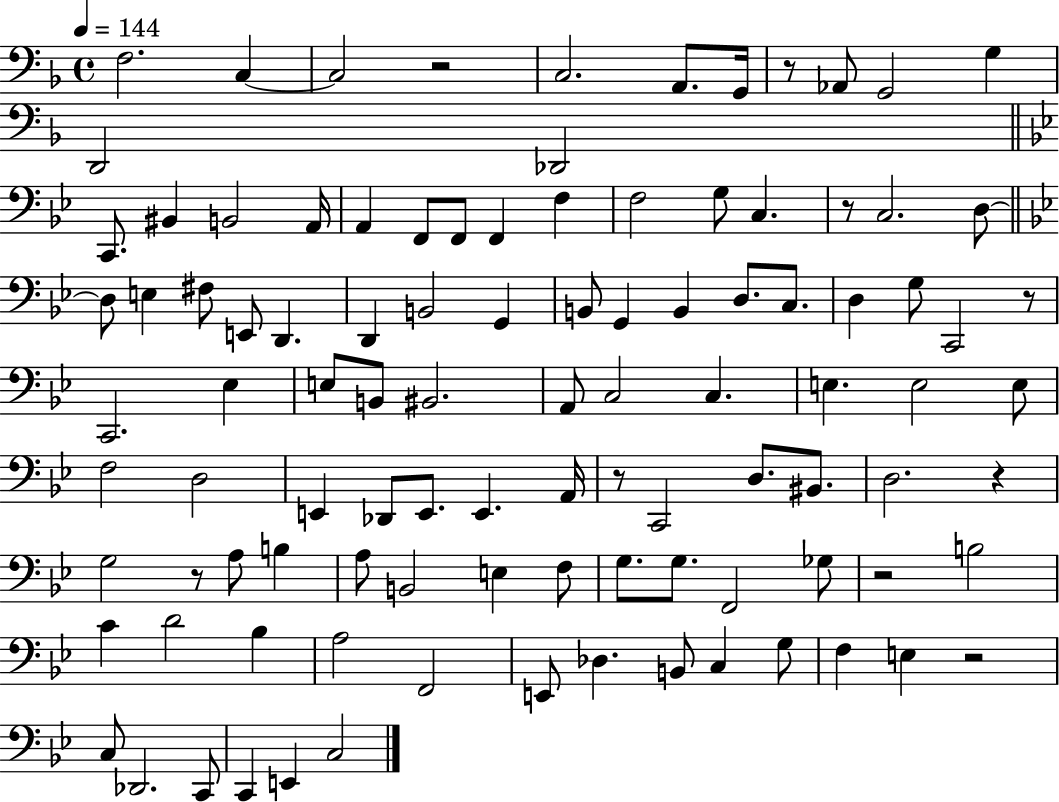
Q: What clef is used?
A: bass